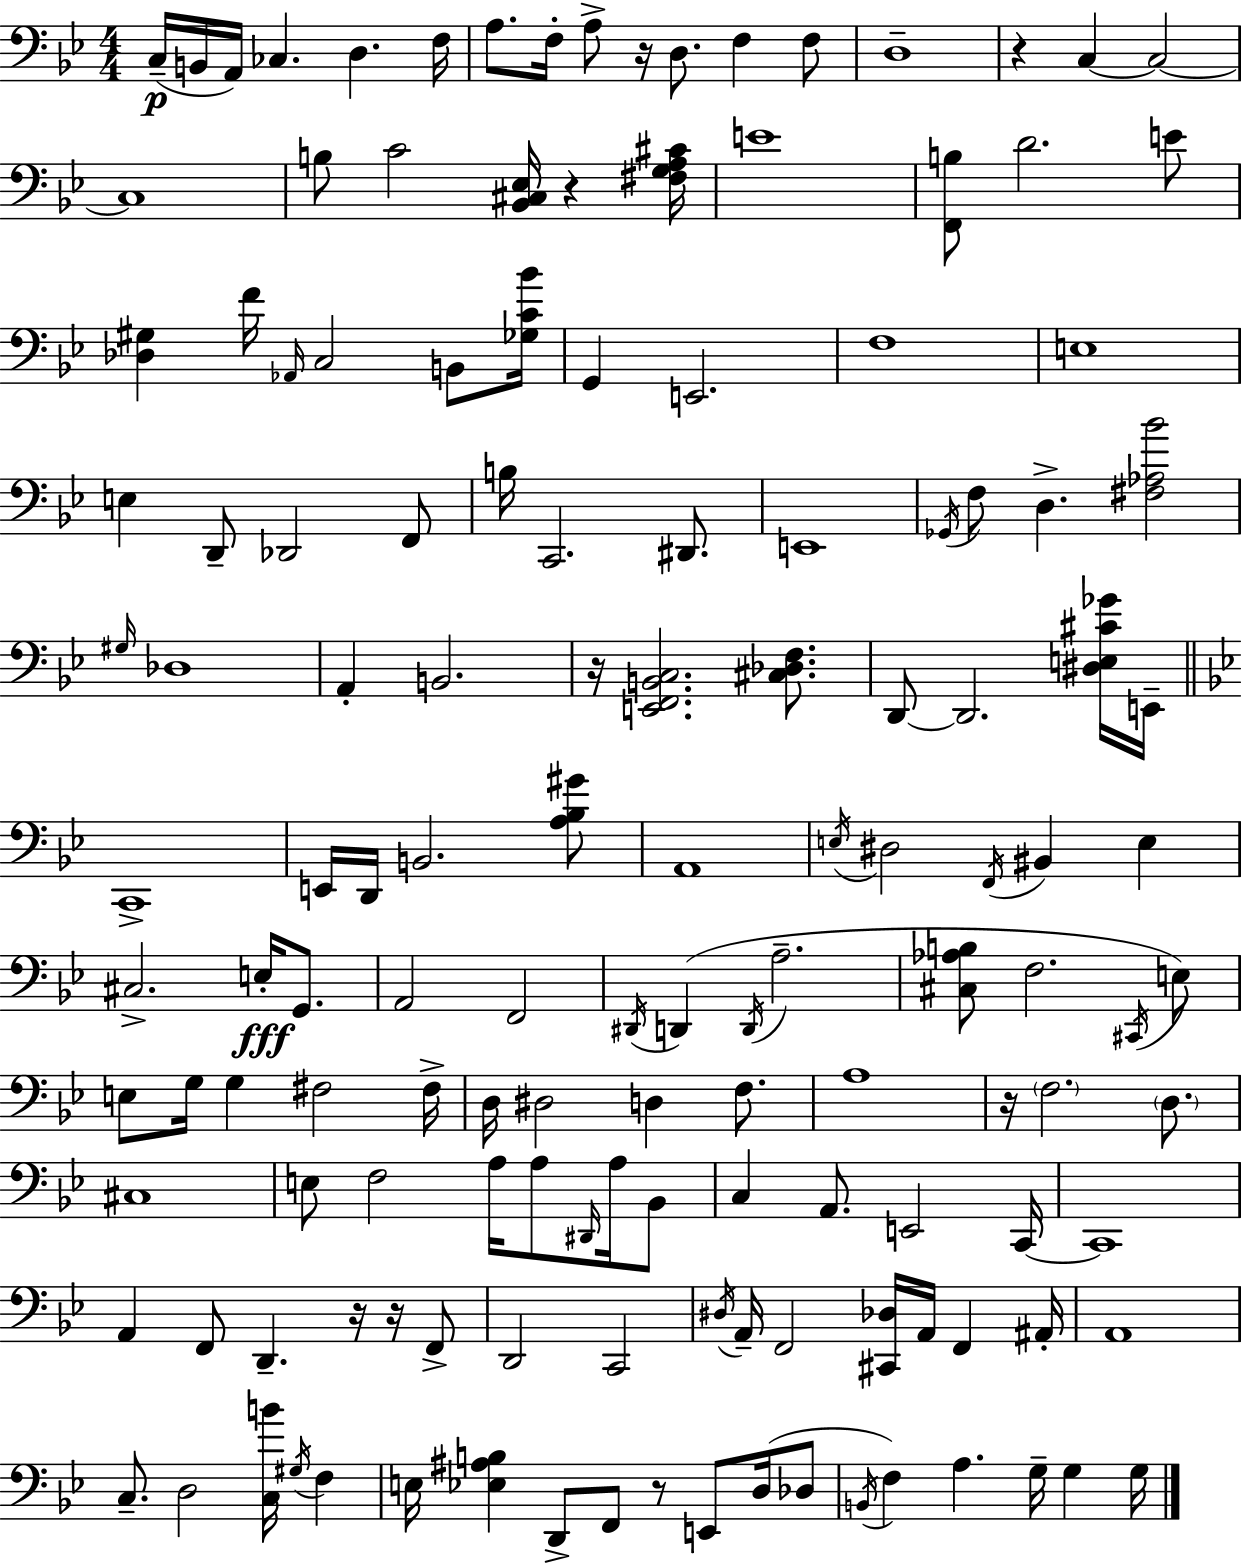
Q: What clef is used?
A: bass